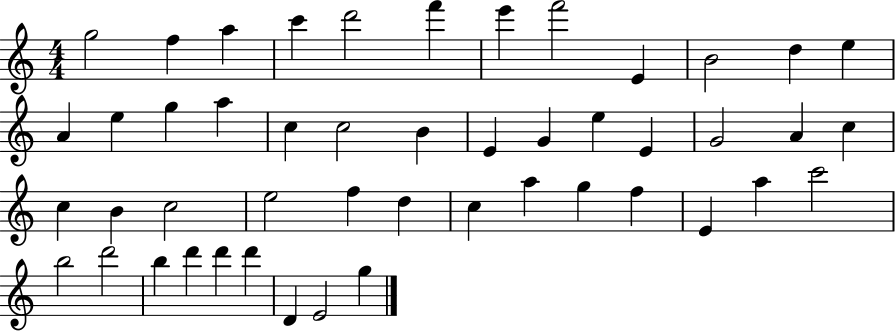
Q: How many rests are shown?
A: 0